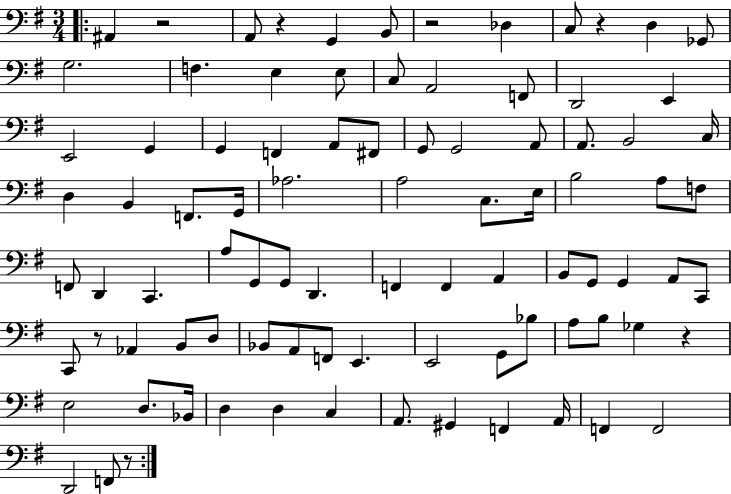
X:1
T:
M:3/4
L:1/8
K:G clef=bass
|: ^A,,2 z4 | A,, z2 G,,2 B,, | z4 _D,2 | C, z2 D,2 _G,, |
G,6 | =F,3 E,2 E, | C, A,,4 =F,, | D,,4 E,,2 |
E,,4 G,,2 | G,,2 =F,,2 A,, ^F,, | G,, G,,4 A,, | A,,3/2 B,,4 C,/2 |
D,2 B,,2 =F,,3/2 G,,/2 | _A,6 | A,4 C,3/2 E,/2 | B,4 A, =F, |
=F,, D,,2 C,,3 | A, G,, G,, D,,3 | =F,,2 =F,,2 A,,2 | B,, G,, G,,2 A,, C,, |
C,, z _A,,2 B,, D, | _B,, A,, =F,, E,,3 | E,,4 G,, _B, | A, B, _G,2 z2 |
E,4 D,3/2 _B,,/2 | D,2 D,2 C,2 | A,,3/2 ^G,,2 =F,,2 A,,/2 | =F,,2 =F,,4 |
D,,4 =F,, z :|